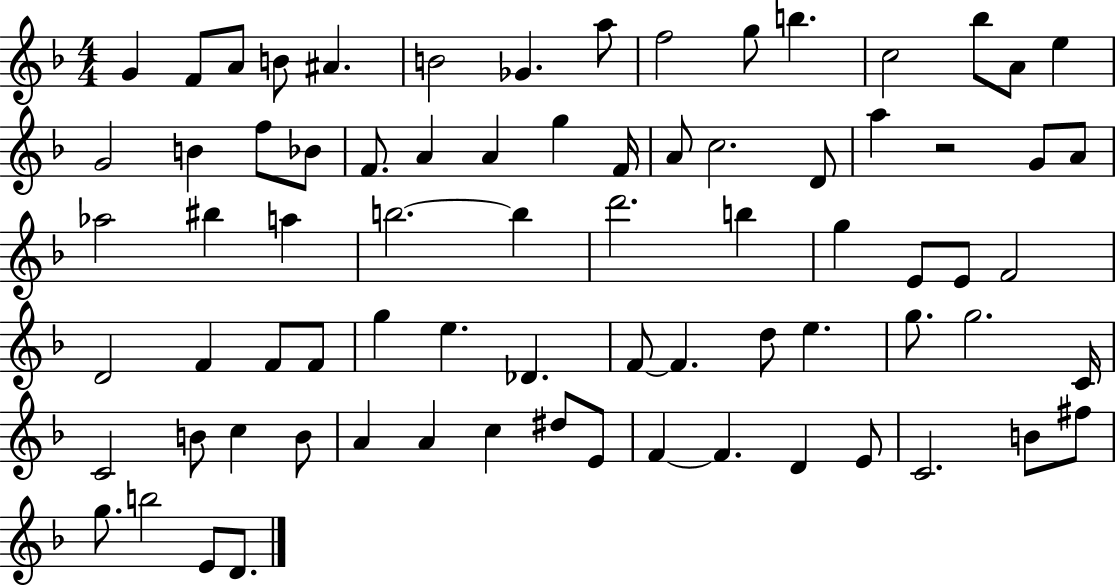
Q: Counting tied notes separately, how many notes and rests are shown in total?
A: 76